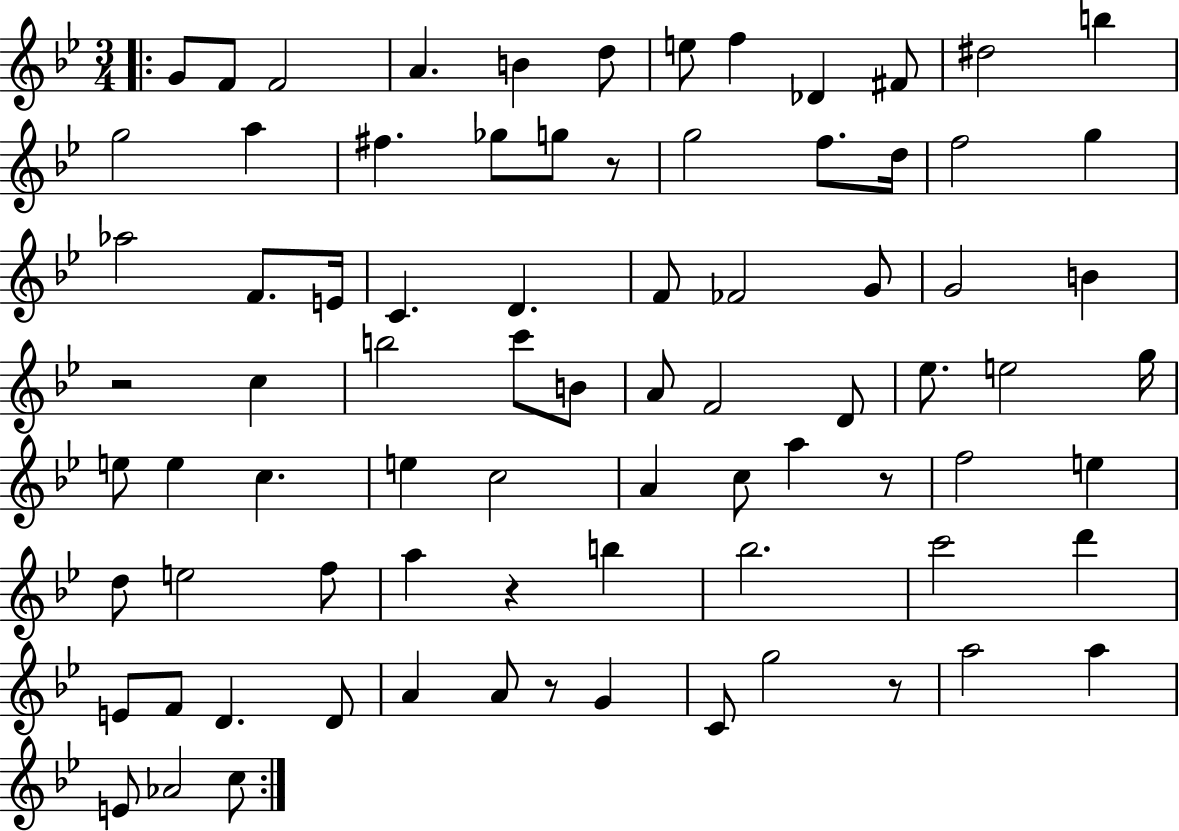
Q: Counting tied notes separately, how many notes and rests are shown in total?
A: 80